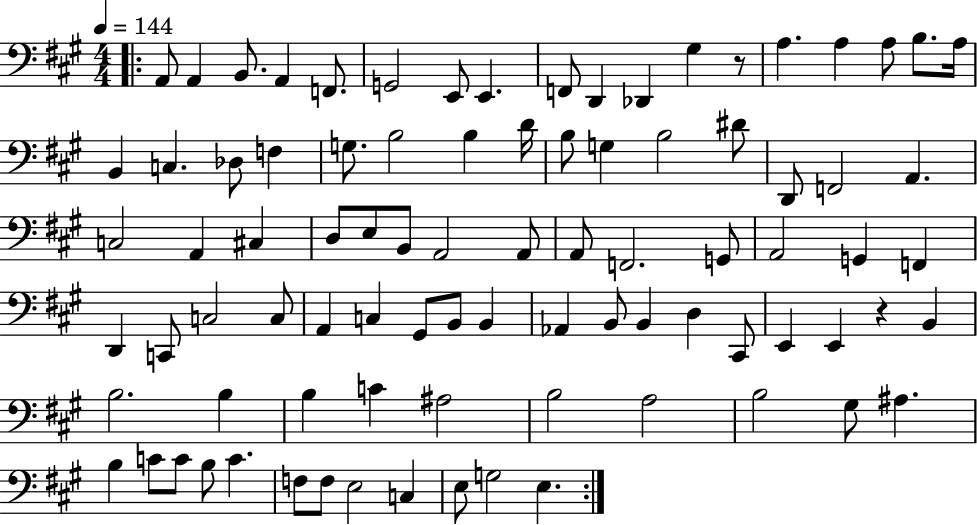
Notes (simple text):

A2/e A2/q B2/e. A2/q F2/e. G2/h E2/e E2/q. F2/e D2/q Db2/q G#3/q R/e A3/q. A3/q A3/e B3/e. A3/s B2/q C3/q. Db3/e F3/q G3/e. B3/h B3/q D4/s B3/e G3/q B3/h D#4/e D2/e F2/h A2/q. C3/h A2/q C#3/q D3/e E3/e B2/e A2/h A2/e A2/e F2/h. G2/e A2/h G2/q F2/q D2/q C2/e C3/h C3/e A2/q C3/q G#2/e B2/e B2/q Ab2/q B2/e B2/q D3/q C#2/e E2/q E2/q R/q B2/q B3/h. B3/q B3/q C4/q A#3/h B3/h A3/h B3/h G#3/e A#3/q. B3/q C4/e C4/e B3/e C4/q. F3/e F3/e E3/h C3/q E3/e G3/h E3/q.